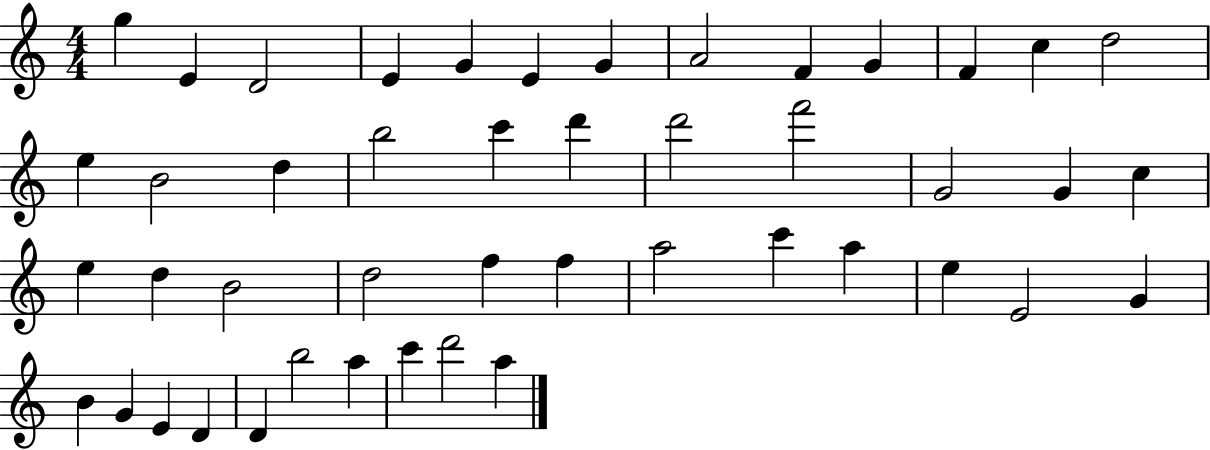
X:1
T:
M:4/4
L:1/8
K:C
g2 E2 D4 | E2 G2 E2 G2 | A4 F2 G2 | F2 c2 d4 |
e2 B4 d2 | b4 c'2 d'2 | d'4 f'4 | G4 G2 c2 |
e2 d2 B4 | d4 f2 f2 | a4 c'2 a2 | e2 E4 G2 |
B2 G2 E2 D2 | D2 b4 a2 | c'2 d'4 a2 |]